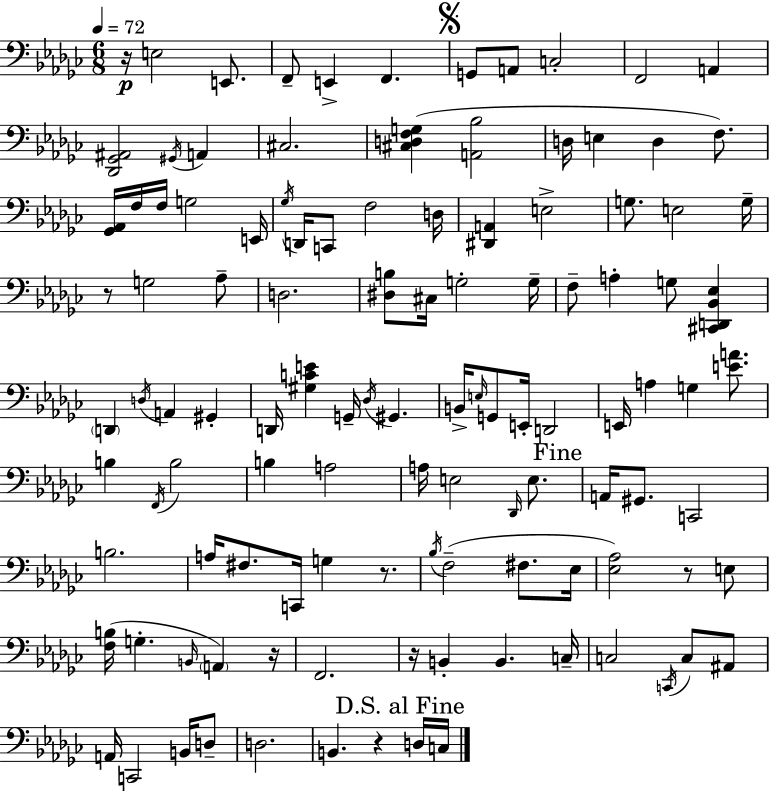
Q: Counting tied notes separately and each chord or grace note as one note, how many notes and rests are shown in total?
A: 114